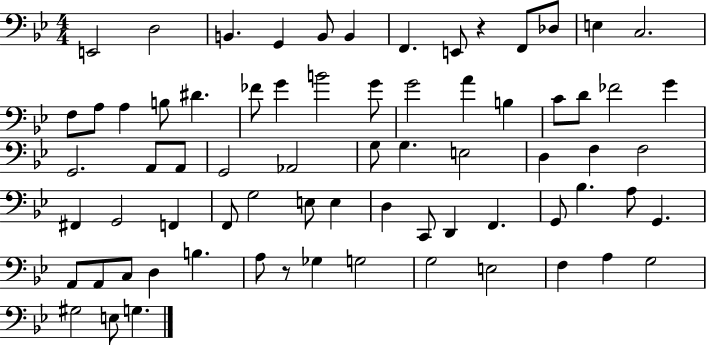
X:1
T:
M:4/4
L:1/8
K:Bb clef=bass
=E,,4 D,4 | =B,,3 G,,2 =B,, =B,,2 | F,,3 =E,, z2 F,, _D, | =E,2 C,6 |
F, A, A,2 =B, ^D3 | _F G2 =B4 G | G4 A2 =B,2 | C D _F4 G2 |
G,,6 A,, A,, | G,,4 _A,,4 | G, G,3 =E,4 | D,2 F,2 F,4 |
^F,,2 G,,4 =F,,2 | F,, G,4 =E, =E,2 | D,2 C,, D,,2 F,,3 | G,, B,3 A, G,,3 |
A,, A,, C, D,2 =B,3 | A, z _G,2 =G,4 | G,4 =E,4 | F,2 A,2 G,4 |
^G,4 =E, =G,3 |]